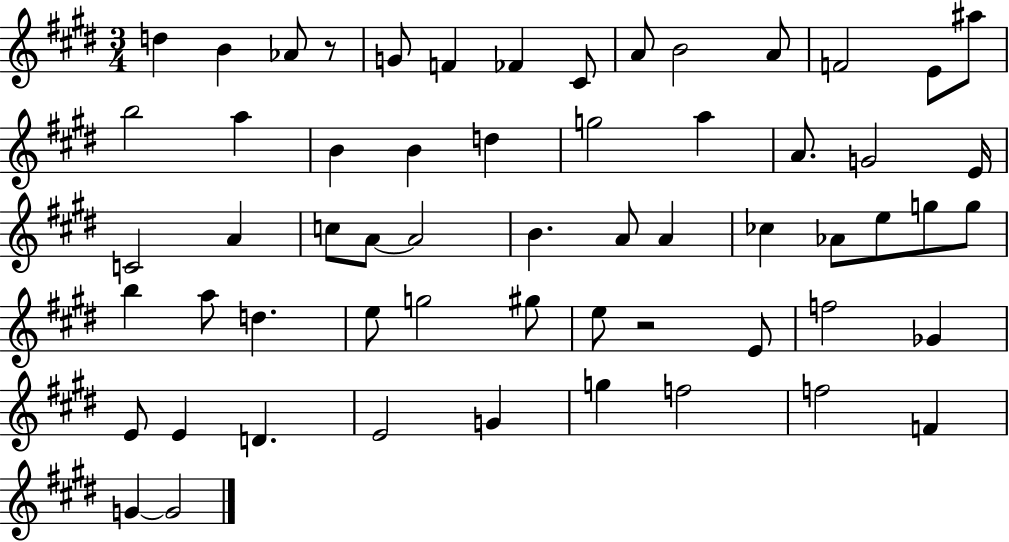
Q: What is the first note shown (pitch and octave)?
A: D5